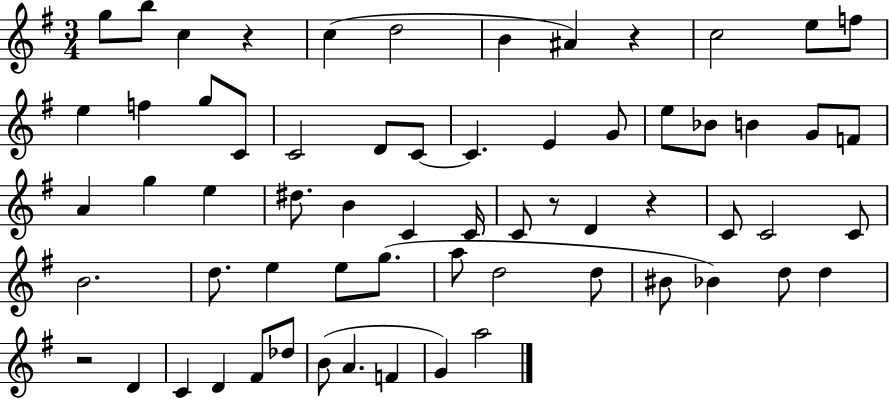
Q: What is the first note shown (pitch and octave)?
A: G5